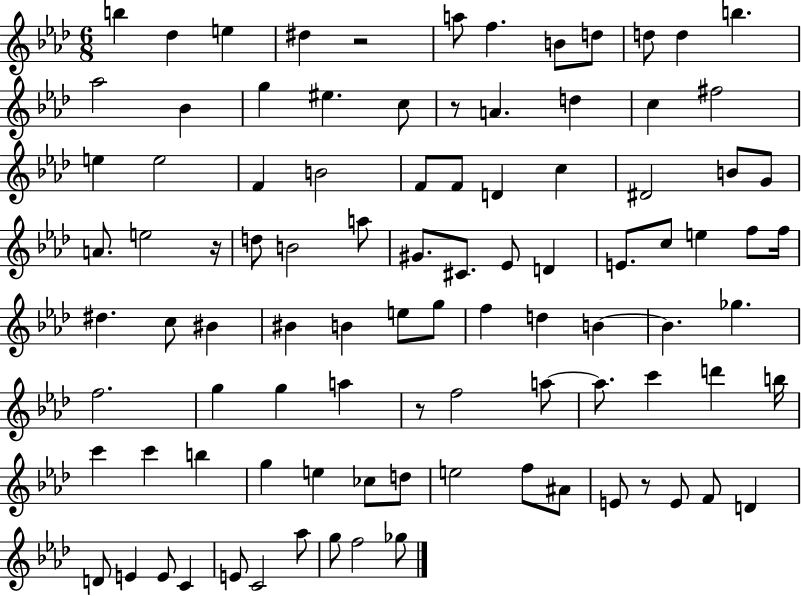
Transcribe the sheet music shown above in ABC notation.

X:1
T:
M:6/8
L:1/8
K:Ab
=b2 d2 =e2 | ^d2 z4 | =a f3 =B =d | =d =d2 =b3 |
a4 B2 | g2 ^e3 c | z =A3 =d2 | c2 ^f4 |
=e2 =e4 | F2 =B4 | F F =D2 c2 | ^D4 =B G |
=A3/2 =e4 z/2 | =d =B4 =a | ^G3/2 ^C3/2 E =D2 | =E3/2 c =e2 f f/2 |
^d3 c ^B2 | ^B2 =B2 =e g | f2 =d2 =B2- | =B3 _g3 |
f6 | g2 g2 =a2 | z f4 =a- | =a3/2 c'2 =d'2 =b/2 |
c'2 c'2 =b2 | g2 =e2 _c =d | =e4 f ^A | =E z =E F =D2 |
=D =E2 =E C2 | =E C4 a | g f4 _g |]